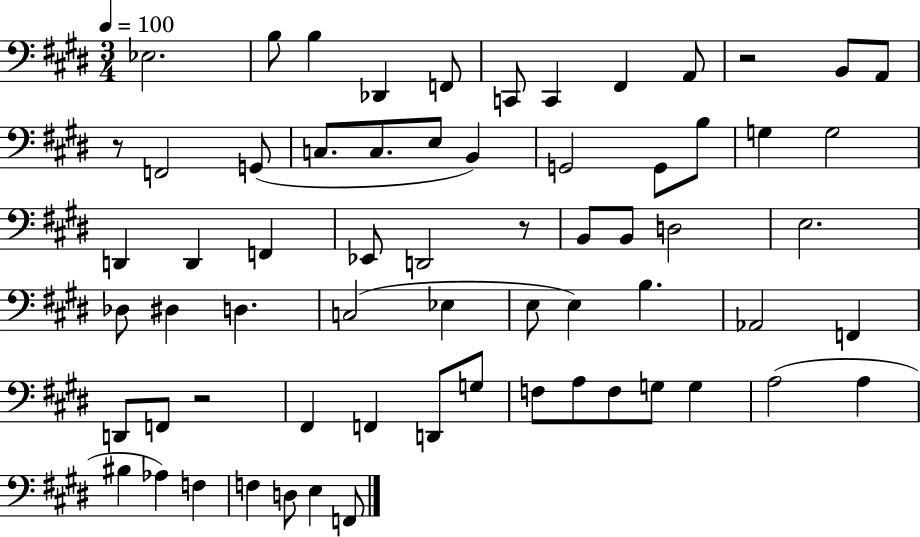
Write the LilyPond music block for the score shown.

{
  \clef bass
  \numericTimeSignature
  \time 3/4
  \key e \major
  \tempo 4 = 100
  ees2. | b8 b4 des,4 f,8 | c,8 c,4 fis,4 a,8 | r2 b,8 a,8 | \break r8 f,2 g,8( | c8. c8. e8 b,4) | g,2 g,8 b8 | g4 g2 | \break d,4 d,4 f,4 | ees,8 d,2 r8 | b,8 b,8 d2 | e2. | \break des8 dis4 d4. | c2( ees4 | e8 e4) b4. | aes,2 f,4 | \break d,8 f,8 r2 | fis,4 f,4 d,8 g8 | f8 a8 f8 g8 g4 | a2( a4 | \break bis4 aes4) f4 | f4 d8 e4 f,8 | \bar "|."
}